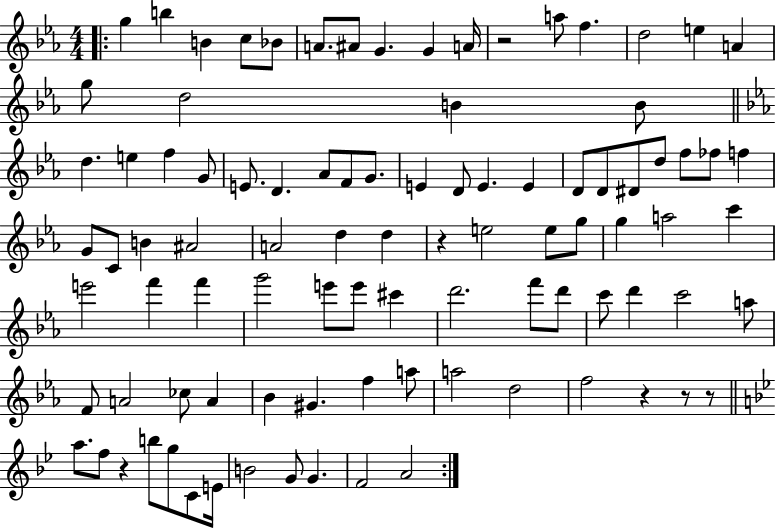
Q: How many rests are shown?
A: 6